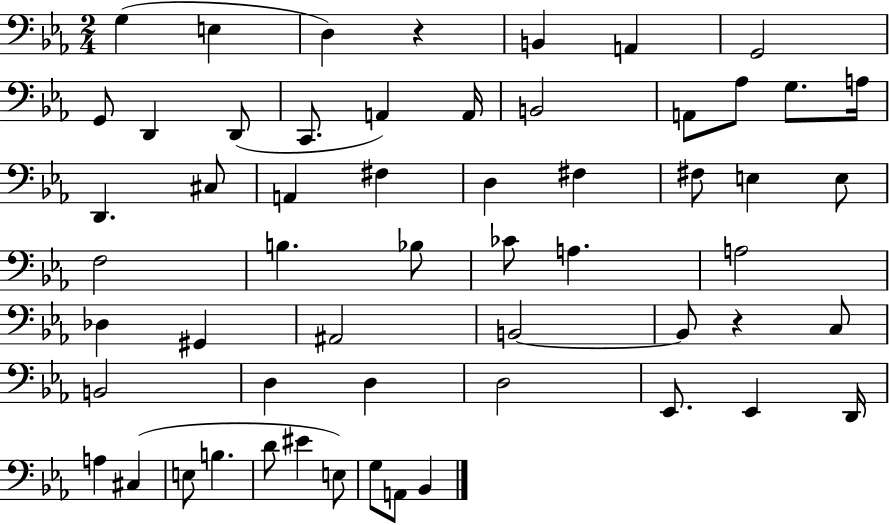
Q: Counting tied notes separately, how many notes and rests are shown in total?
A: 57